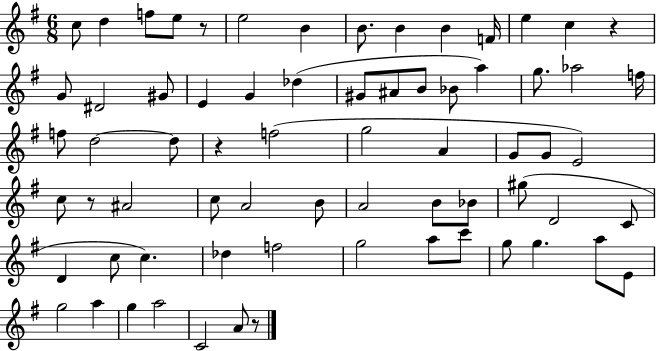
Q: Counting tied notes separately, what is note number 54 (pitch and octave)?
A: C6